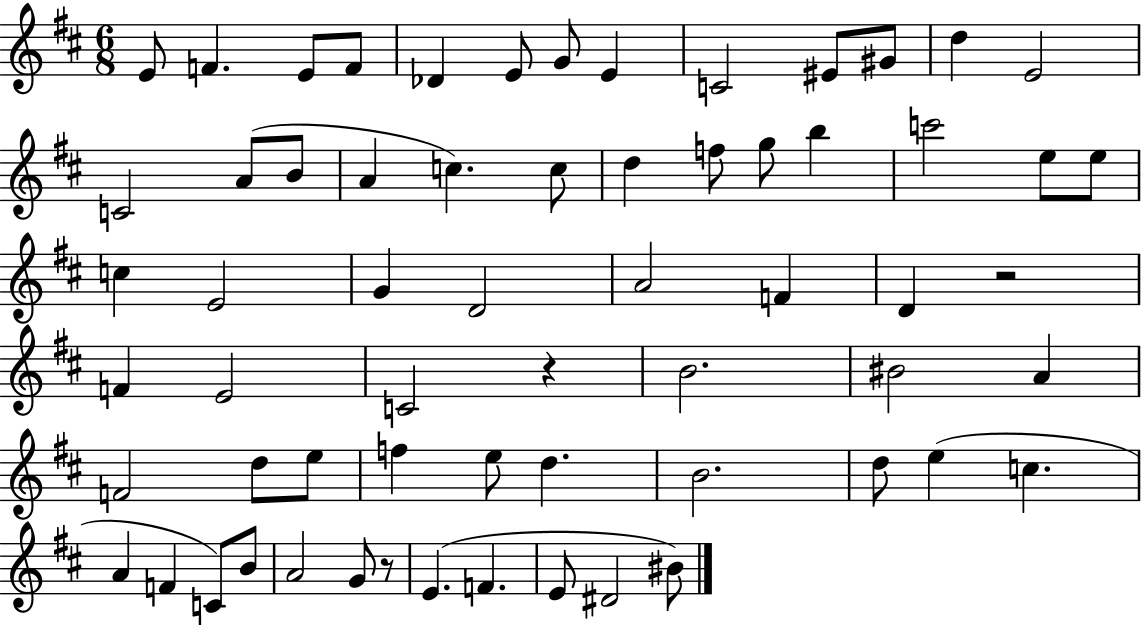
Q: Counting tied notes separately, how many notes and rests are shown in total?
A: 63